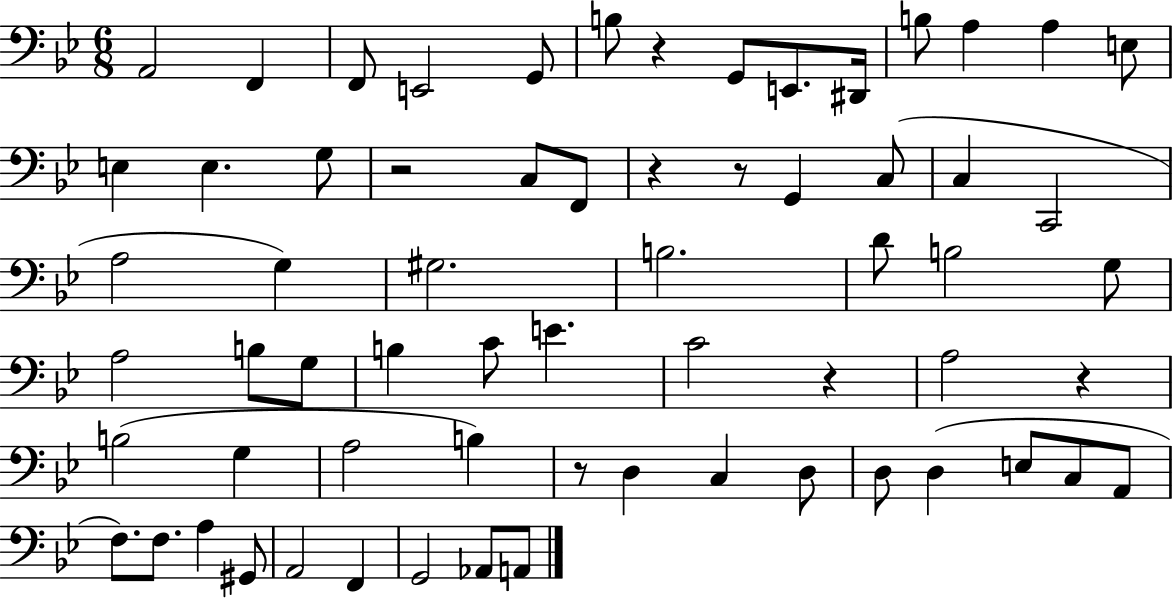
{
  \clef bass
  \numericTimeSignature
  \time 6/8
  \key bes \major
  a,2 f,4 | f,8 e,2 g,8 | b8 r4 g,8 e,8. dis,16 | b8 a4 a4 e8 | \break e4 e4. g8 | r2 c8 f,8 | r4 r8 g,4 c8( | c4 c,2 | \break a2 g4) | gis2. | b2. | d'8 b2 g8 | \break a2 b8 g8 | b4 c'8 e'4. | c'2 r4 | a2 r4 | \break b2( g4 | a2 b4) | r8 d4 c4 d8 | d8 d4( e8 c8 a,8 | \break f8.) f8. a4 gis,8 | a,2 f,4 | g,2 aes,8 a,8 | \bar "|."
}